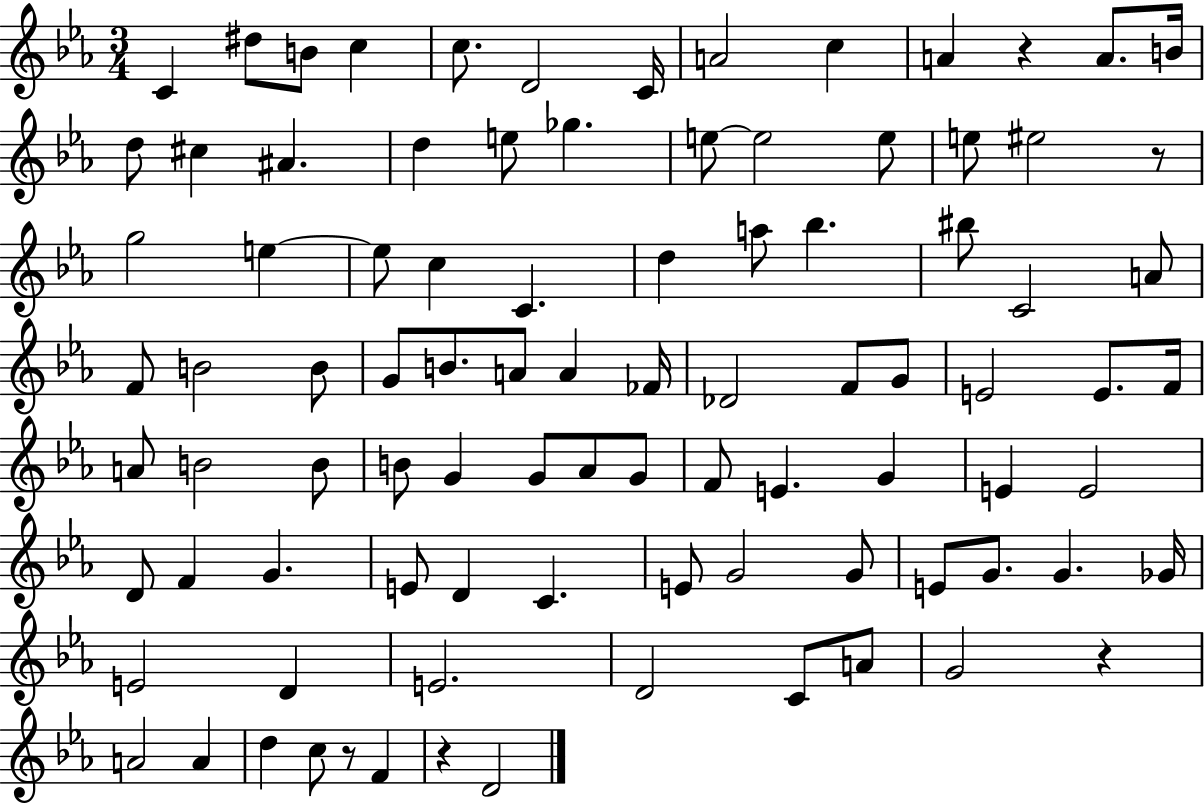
{
  \clef treble
  \numericTimeSignature
  \time 3/4
  \key ees \major
  c'4 dis''8 b'8 c''4 | c''8. d'2 c'16 | a'2 c''4 | a'4 r4 a'8. b'16 | \break d''8 cis''4 ais'4. | d''4 e''8 ges''4. | e''8~ e''2 e''8 | e''8 eis''2 r8 | \break g''2 e''4~ | e''8 c''4 c'4. | d''4 a''8 bes''4. | bis''8 c'2 a'8 | \break f'8 b'2 b'8 | g'8 b'8. a'8 a'4 fes'16 | des'2 f'8 g'8 | e'2 e'8. f'16 | \break a'8 b'2 b'8 | b'8 g'4 g'8 aes'8 g'8 | f'8 e'4. g'4 | e'4 e'2 | \break d'8 f'4 g'4. | e'8 d'4 c'4. | e'8 g'2 g'8 | e'8 g'8. g'4. ges'16 | \break e'2 d'4 | e'2. | d'2 c'8 a'8 | g'2 r4 | \break a'2 a'4 | d''4 c''8 r8 f'4 | r4 d'2 | \bar "|."
}